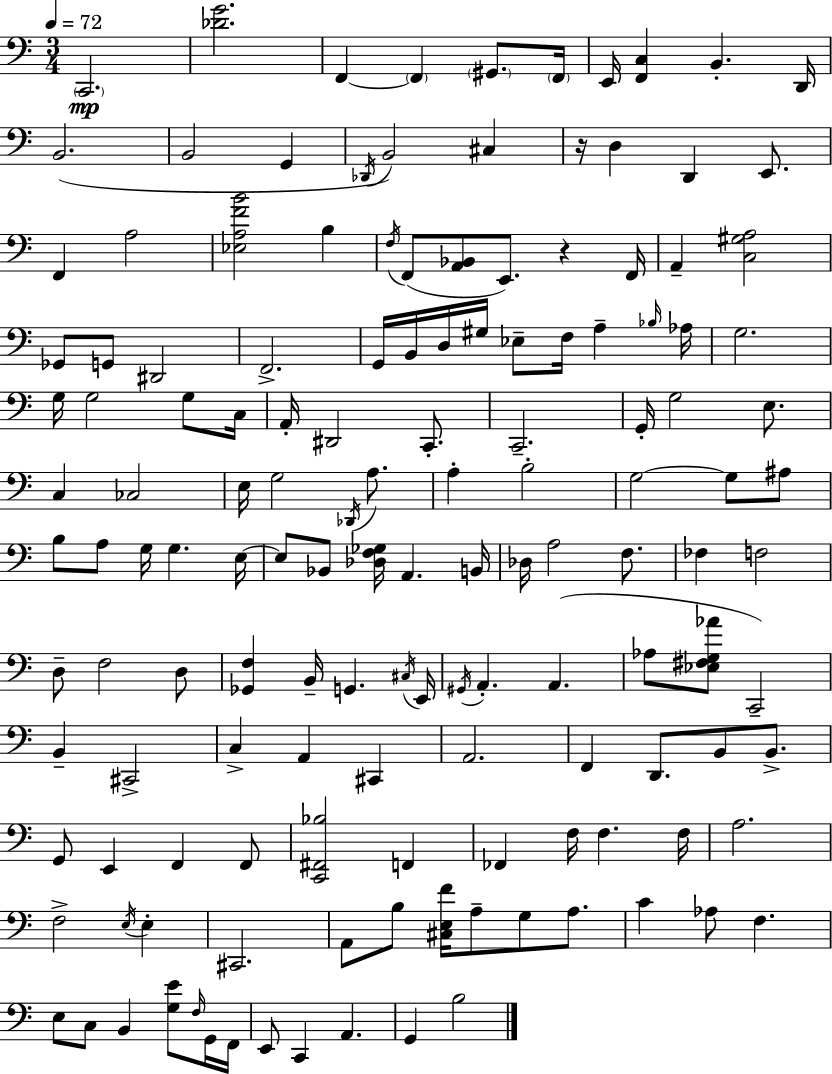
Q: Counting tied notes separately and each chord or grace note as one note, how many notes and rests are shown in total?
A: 143